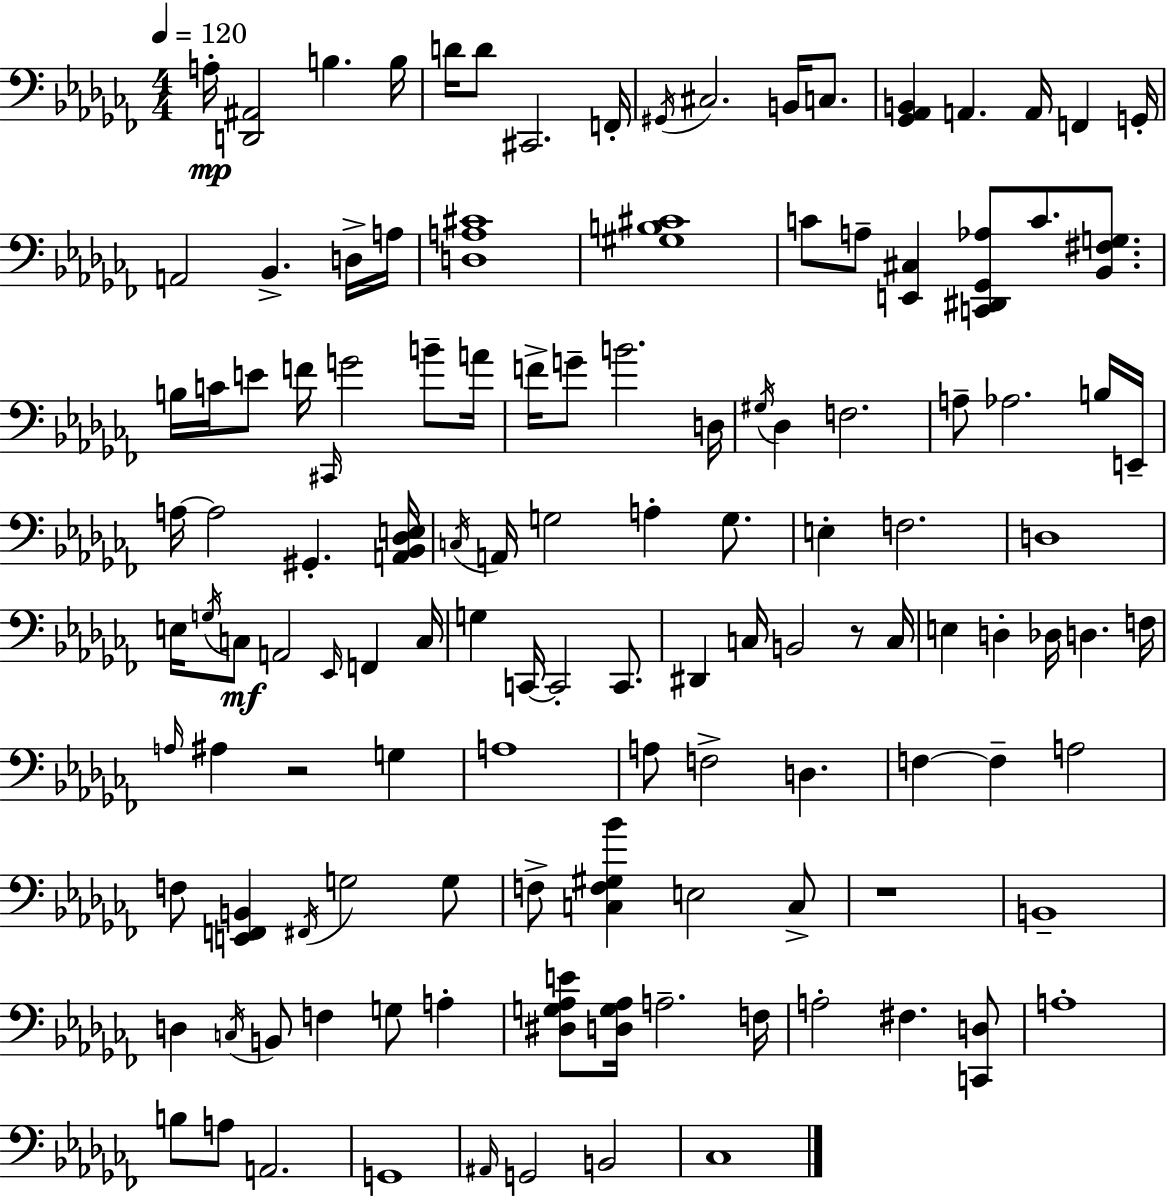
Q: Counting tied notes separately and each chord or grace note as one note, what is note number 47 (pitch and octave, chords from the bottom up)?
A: B3